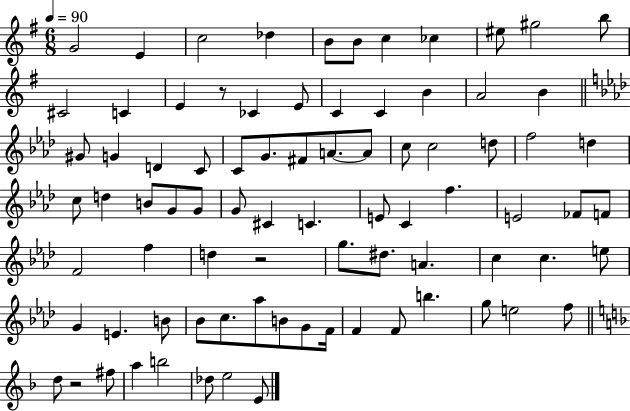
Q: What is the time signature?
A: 6/8